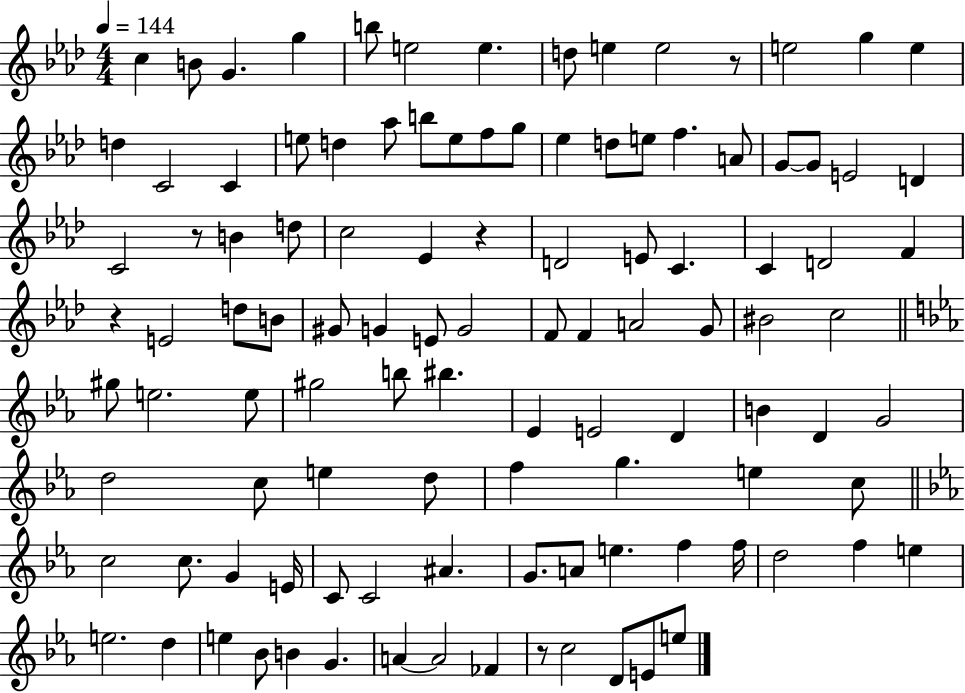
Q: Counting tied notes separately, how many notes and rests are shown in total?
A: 109